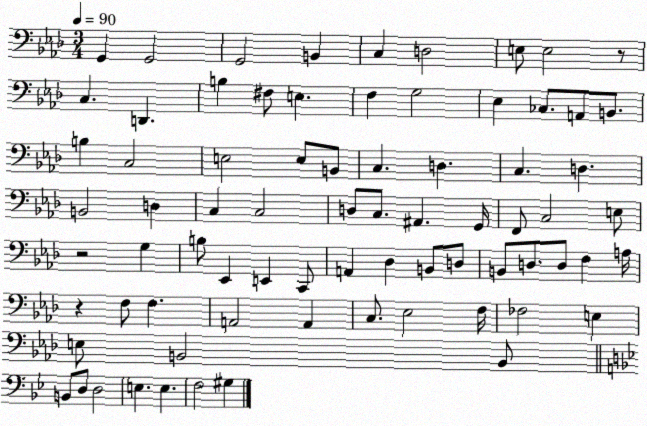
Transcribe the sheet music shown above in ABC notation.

X:1
T:
M:3/4
L:1/8
Q:1/4=90
K:Ab clef=bass
G,,2 G,,4 | G,,4 =B,,2 | C,2 =D,4 | =E, =E,4 z |
C,3 =D,,3 | =B,2 ^F, =E,3 | F,2 G,4 | E,2 _C,3/2 =A,, =B,,3/2 |
=B,2 C,4 | =E,4 =E, =B,, | C,3 =D,3 | C,3 =D,3 |
=B,,4 =D,2 | C,2 C,4 | =D, C,3/2 ^A,,3 G,,/2 | F,, C,4 =E, |
z4 G,2 | =B, E,,2 =E,,2 C,, | =A,,2 D,2 =B,, =D, | =B,, =D,3/2 =D, F,2 =A,/2 |
z2 F, F,3 | =A,,4 =A,,2 | C,3/2 E,4 F,/2 | _F,4 =E,2 |
=E, =B,,4 =B,, ||
K:Gm clef=bass
=B,, D, D,4 | =E,3 =E,3 | F,4 ^G,2 |]